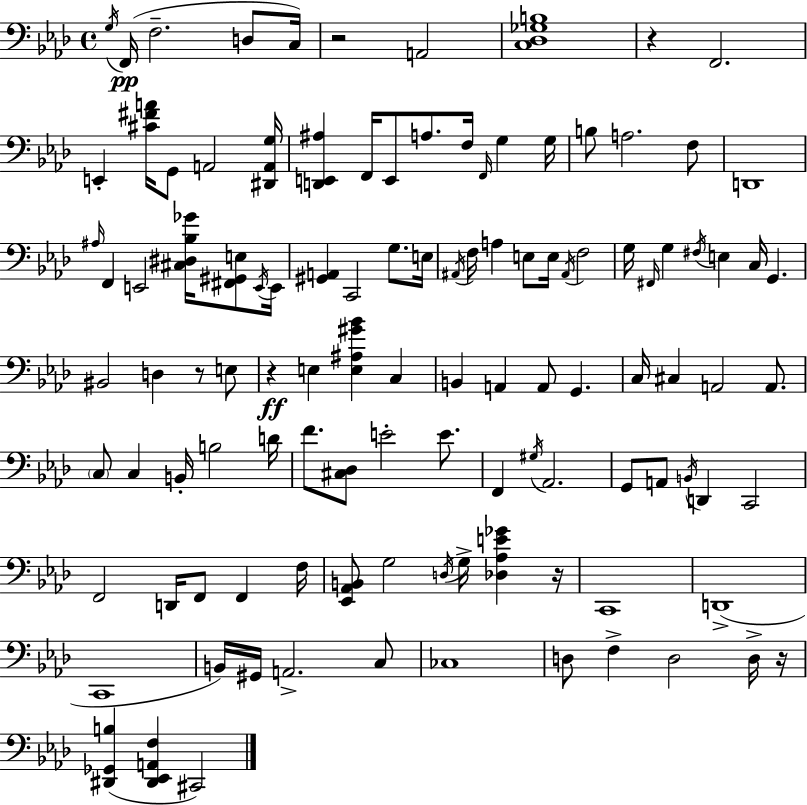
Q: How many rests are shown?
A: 6